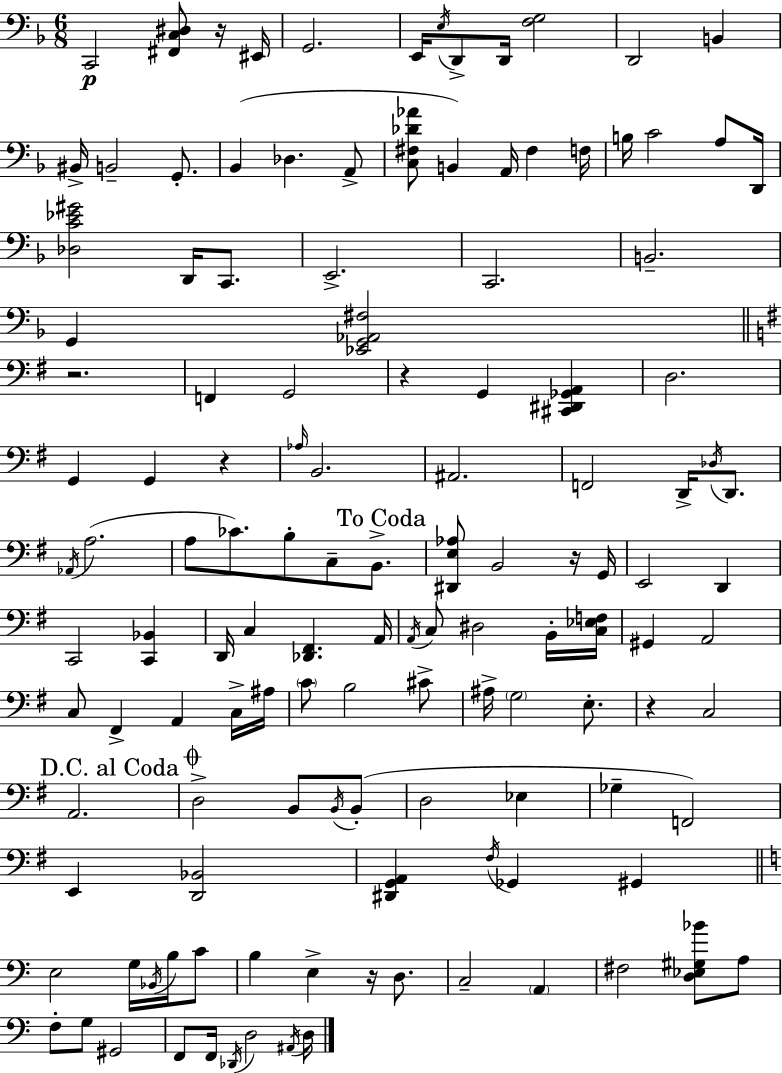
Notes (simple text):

C2/h [F#2,C3,D#3]/e R/s E#2/s G2/h. E2/s {E3/s} D2/e D2/s [F3,G3]/h D2/h B2/q B#2/s B2/h G2/e. Bb2/q Db3/q. A2/e [C3,F#3,Db4,Ab4]/e B2/q A2/s F#3/q F3/s B3/s C4/h A3/e D2/s [Db3,C4,Eb4,G#4]/h D2/s C2/e. E2/h. C2/h. B2/h. G2/q [Eb2,G2,Ab2,F#3]/h R/h. F2/q G2/h R/q G2/q [C#2,D#2,Gb2,A2]/q D3/h. G2/q G2/q R/q {Ab3/s} B2/h. A#2/h. F2/h D2/s {Db3/s} D2/e. {Ab2/s} A3/h. A3/e Cb4/e. B3/e C3/e B2/e. [D#2,E3,Ab3]/e B2/h R/s G2/s E2/h D2/q C2/h [C2,Bb2]/q D2/s C3/q [Db2,F#2]/q. A2/s {A2/s} C3/e D#3/h B2/s [C3,Eb3,F3]/s G#2/q A2/h C3/e F#2/q A2/q C3/s A#3/s C4/e B3/h C#4/e A#3/s G3/h E3/e. R/q C3/h A2/h. D3/h B2/e {B2/s} B2/e D3/h Eb3/q Gb3/q F2/h E2/q [D2,Bb2]/h [D#2,G2,A2]/q {F#3/s} Gb2/q G#2/q E3/h G3/s {Bb2/s} B3/s C4/e B3/q E3/q R/s D3/e. C3/h A2/q F#3/h [D3,Eb3,G#3,Bb4]/e A3/e F3/e G3/e G#2/h F2/e F2/s {Db2/s} D3/h {A#2/s} D3/s